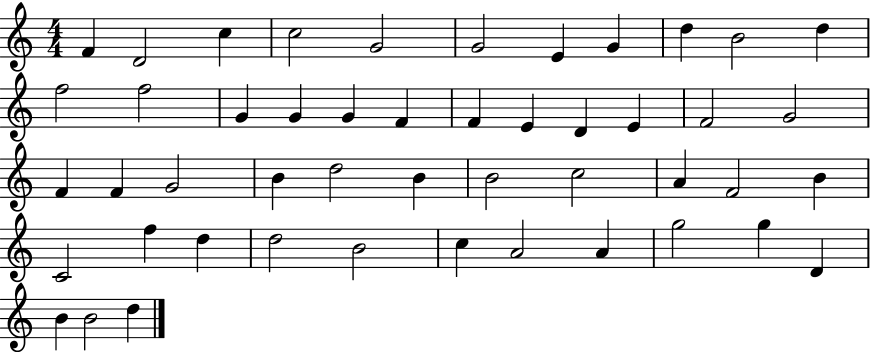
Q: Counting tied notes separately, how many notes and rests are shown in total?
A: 48